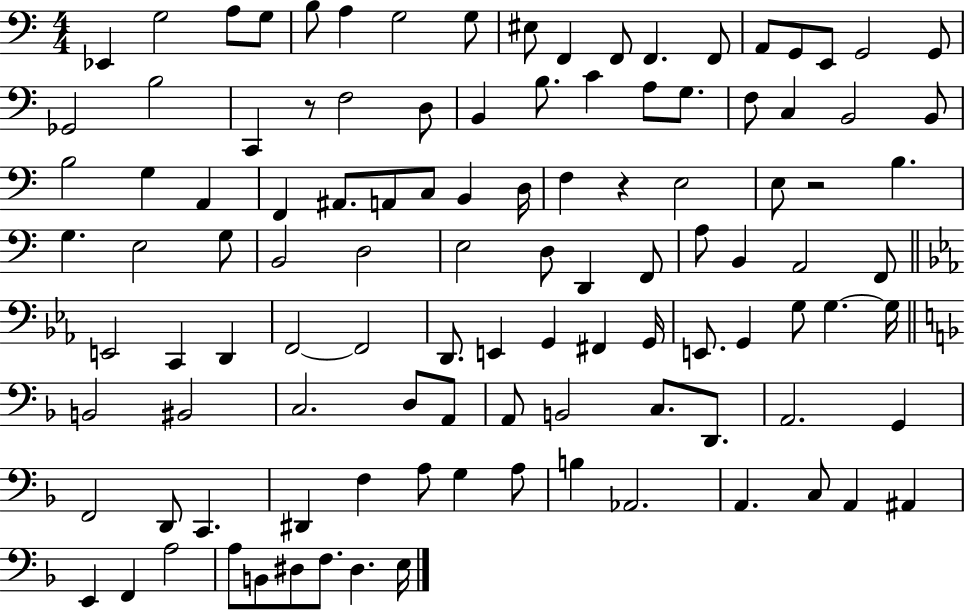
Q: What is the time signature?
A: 4/4